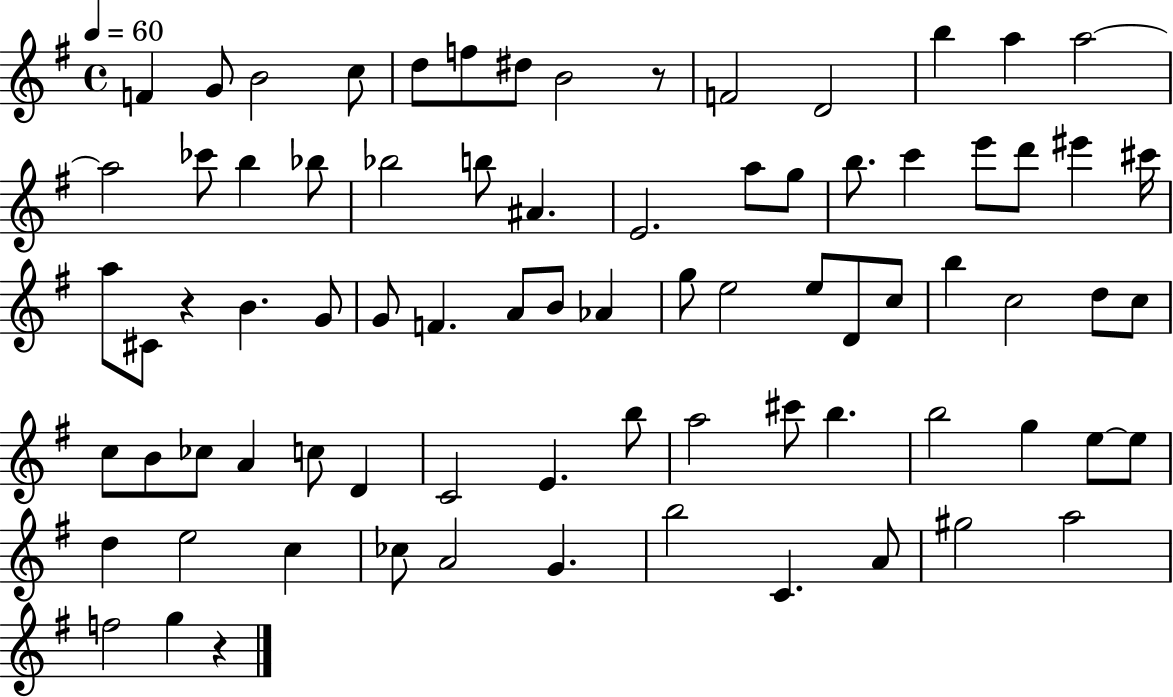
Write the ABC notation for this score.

X:1
T:
M:C
L:1/8
Q:1/4=60
K:G
=F2 G B4 c | d =f ^d B4 z | =F4 D4 | b2 a2 a4- |
a4 _c' b2 _b | _b4 =b ^A3 | E6 a g | b3/2 c'2 e' d' ^e'2 ^c'/2 |
a ^C z2 B3 G | G =F3 A B _A2 | g e4 e D c | b2 c4 d c |
c B _c A2 =c D2 | C4 E3 b | a4 ^c' b3 | b4 g2 e- e |
d2 e4 c2 | _c A4 G3 | b4 C3 A | ^g4 a4 |
=f4 g2 z2 |]